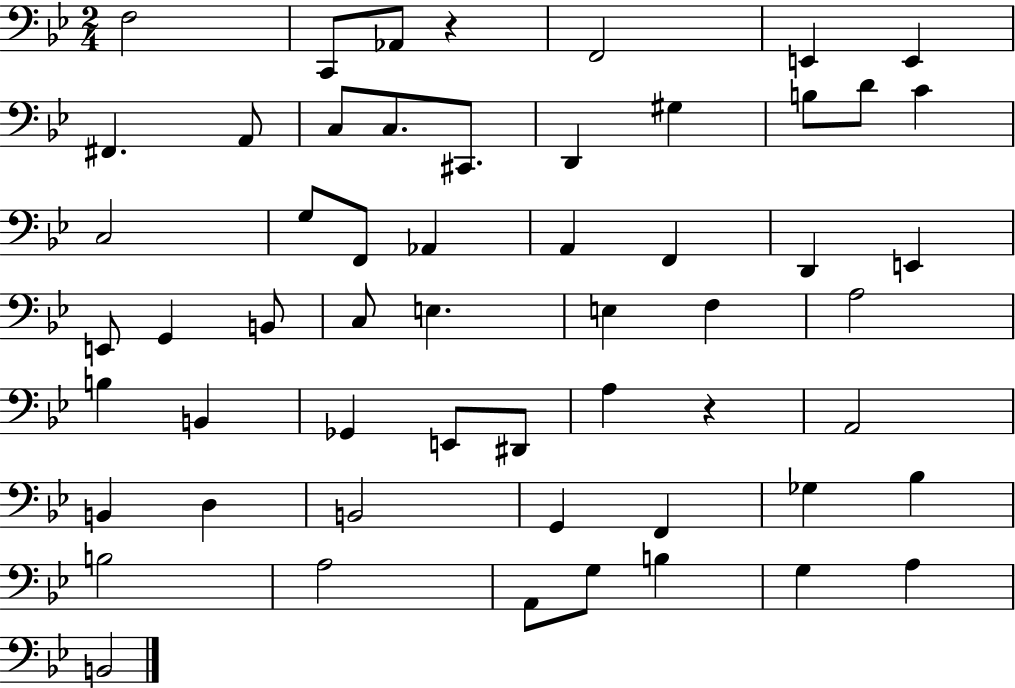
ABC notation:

X:1
T:
M:2/4
L:1/8
K:Bb clef=bass
F,4 | C,, _A,, z2 | F,,4 | =E,,2 =E,,2 |
^F,,3 A,, | C, C,3/2 ^C,,3/2 | D,,2 ^G,2 | =B, D C2 |
C,4 | G, F,, _A,,2 | A,,2 F,,2 | D,,2 =E,,2 |
=E,, G,,2 =B,, | C, =E,3 | =E,2 F,2 | A,4 |
=B,2 =B,,2 | _G,,2 =E,, ^D,, | A,2 z2 | A,,4 |
=B,,2 D,2 | =B,,4 | G,,2 F,,2 | _G,2 B,2 |
=B,4 | A,4 | A,, G, =B,2 | G,2 A,2 |
=B,,4 |]